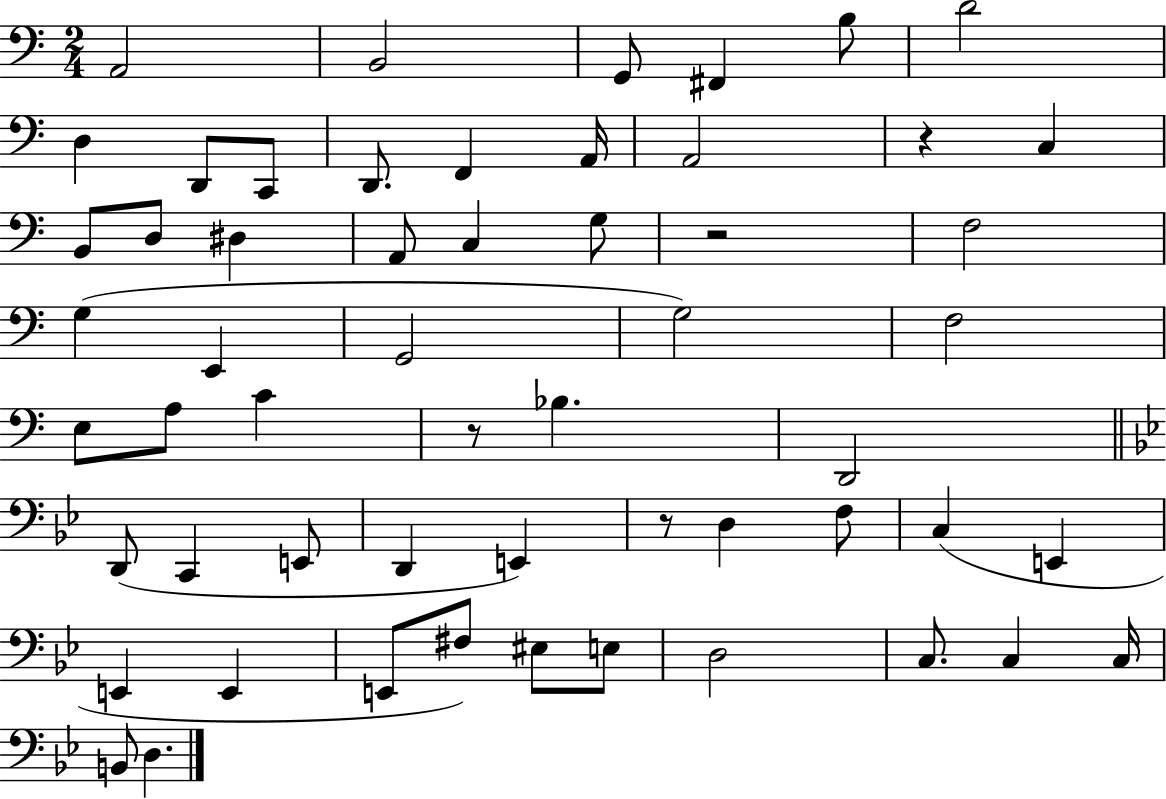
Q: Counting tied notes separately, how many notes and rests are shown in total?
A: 56